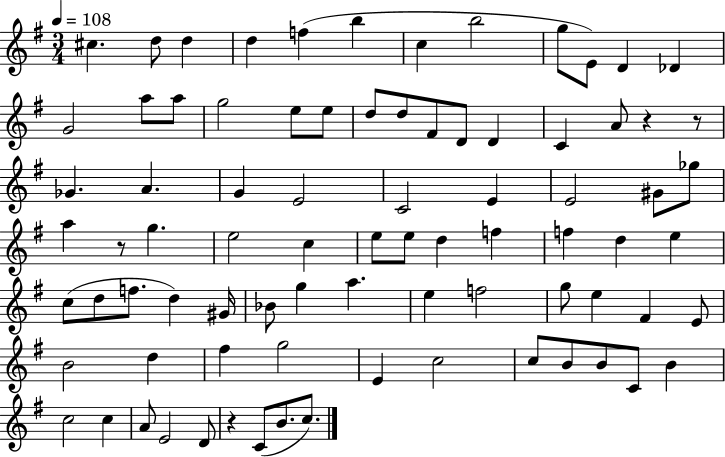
X:1
T:
M:3/4
L:1/8
Q:1/4=108
K:G
^c3 d d2 | d2 (=f2 b2 | c2 b4 | g E) D2 _D2 |
G4 a a | g4 e e | d d F D D2 | C2 A z2 z |
_G3 A3 | G2 E4 | C4 E2 | E4 ^G _g |
a2 z g3 | e4 c2 | e e d2 =f2 | =f2 d2 e2 |
(c d =f3/2 d2) ^G/2 | _B g2 a3 | e2 =f4 | g e2 F2 E |
B4 d2 | f2 g4 | E2 c4 | c B B C B2 |
c4 c2 | A E4 D | z2 (C B3/2 c3/2) |]